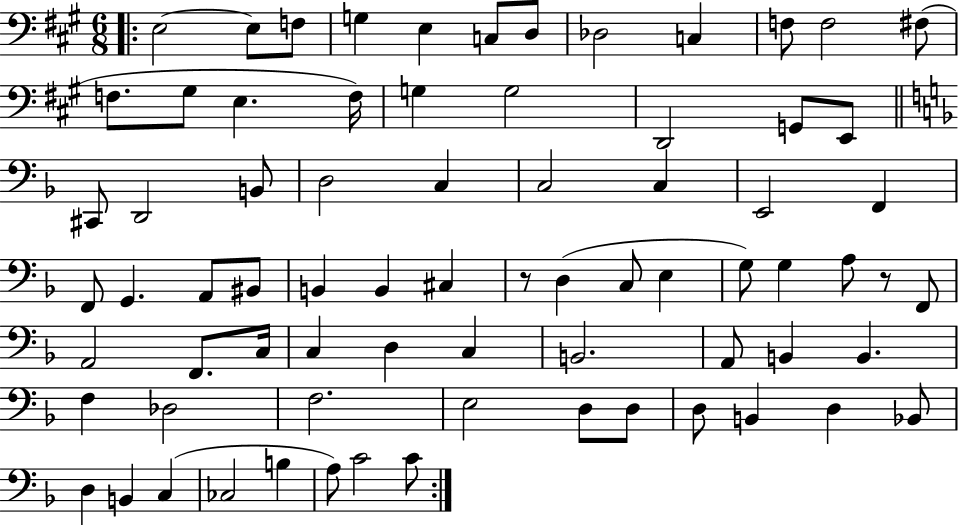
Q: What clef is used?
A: bass